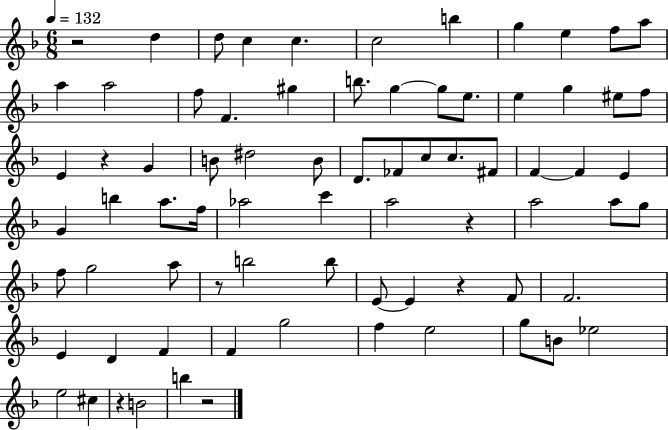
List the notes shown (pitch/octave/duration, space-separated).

R/h D5/q D5/e C5/q C5/q. C5/h B5/q G5/q E5/q F5/e A5/e A5/q A5/h F5/e F4/q. G#5/q B5/e. G5/q G5/e E5/e. E5/q G5/q E#5/e F5/e E4/q R/q G4/q B4/e D#5/h B4/e D4/e. Fb4/e C5/e C5/e. F#4/e F4/q F4/q E4/q G4/q B5/q A5/e. F5/s Ab5/h C6/q A5/h R/q A5/h A5/e G5/e F5/e G5/h A5/e R/e B5/h B5/e E4/e E4/q R/q F4/e F4/h. E4/q D4/q F4/q F4/q G5/h F5/q E5/h G5/e B4/e Eb5/h E5/h C#5/q R/q B4/h B5/q R/h